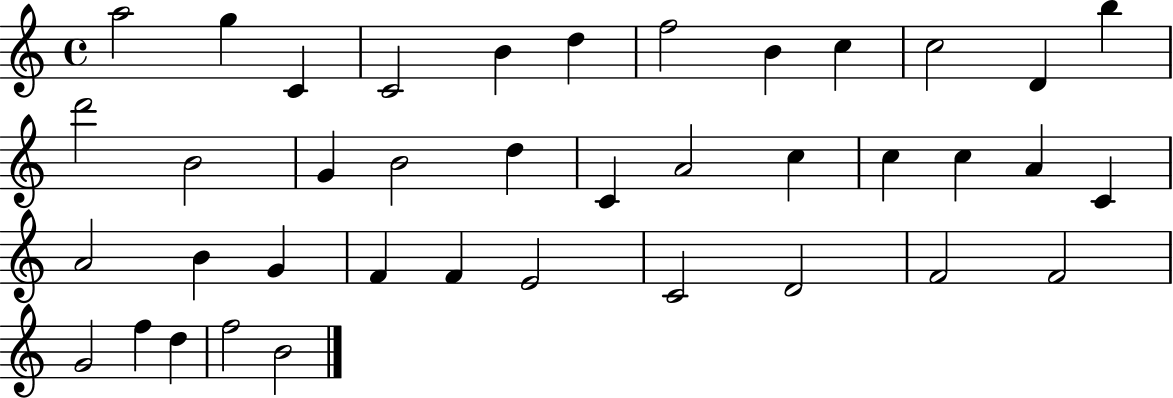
A5/h G5/q C4/q C4/h B4/q D5/q F5/h B4/q C5/q C5/h D4/q B5/q D6/h B4/h G4/q B4/h D5/q C4/q A4/h C5/q C5/q C5/q A4/q C4/q A4/h B4/q G4/q F4/q F4/q E4/h C4/h D4/h F4/h F4/h G4/h F5/q D5/q F5/h B4/h